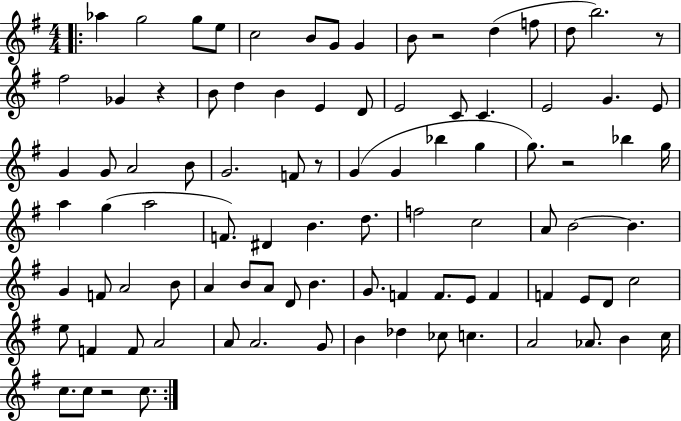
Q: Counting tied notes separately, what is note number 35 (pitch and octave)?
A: Bb5